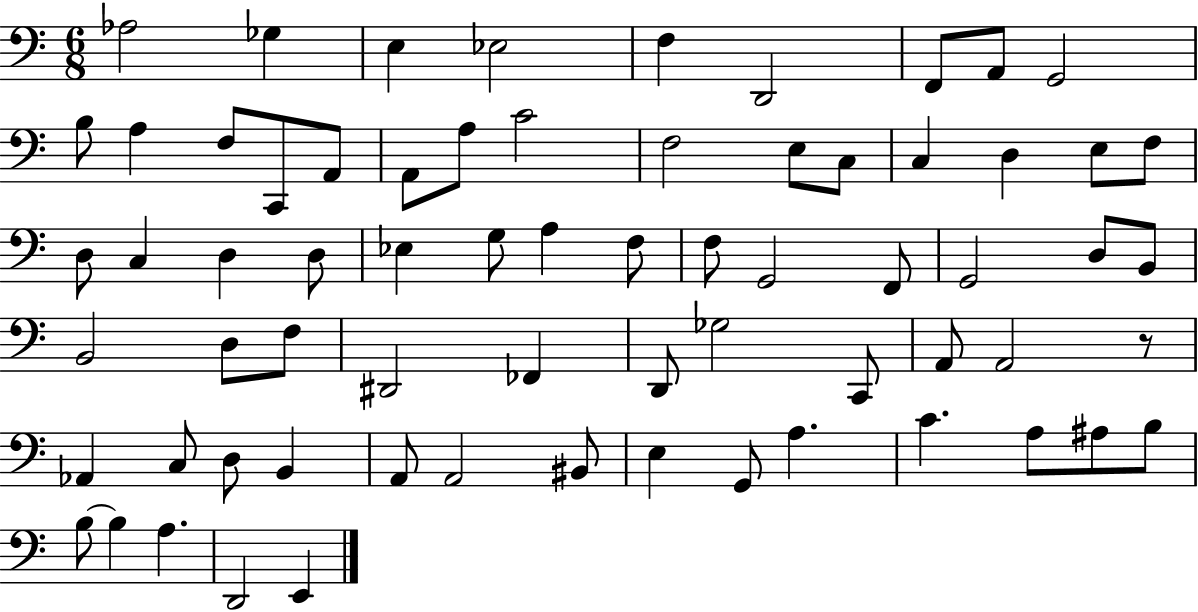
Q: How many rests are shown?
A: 1